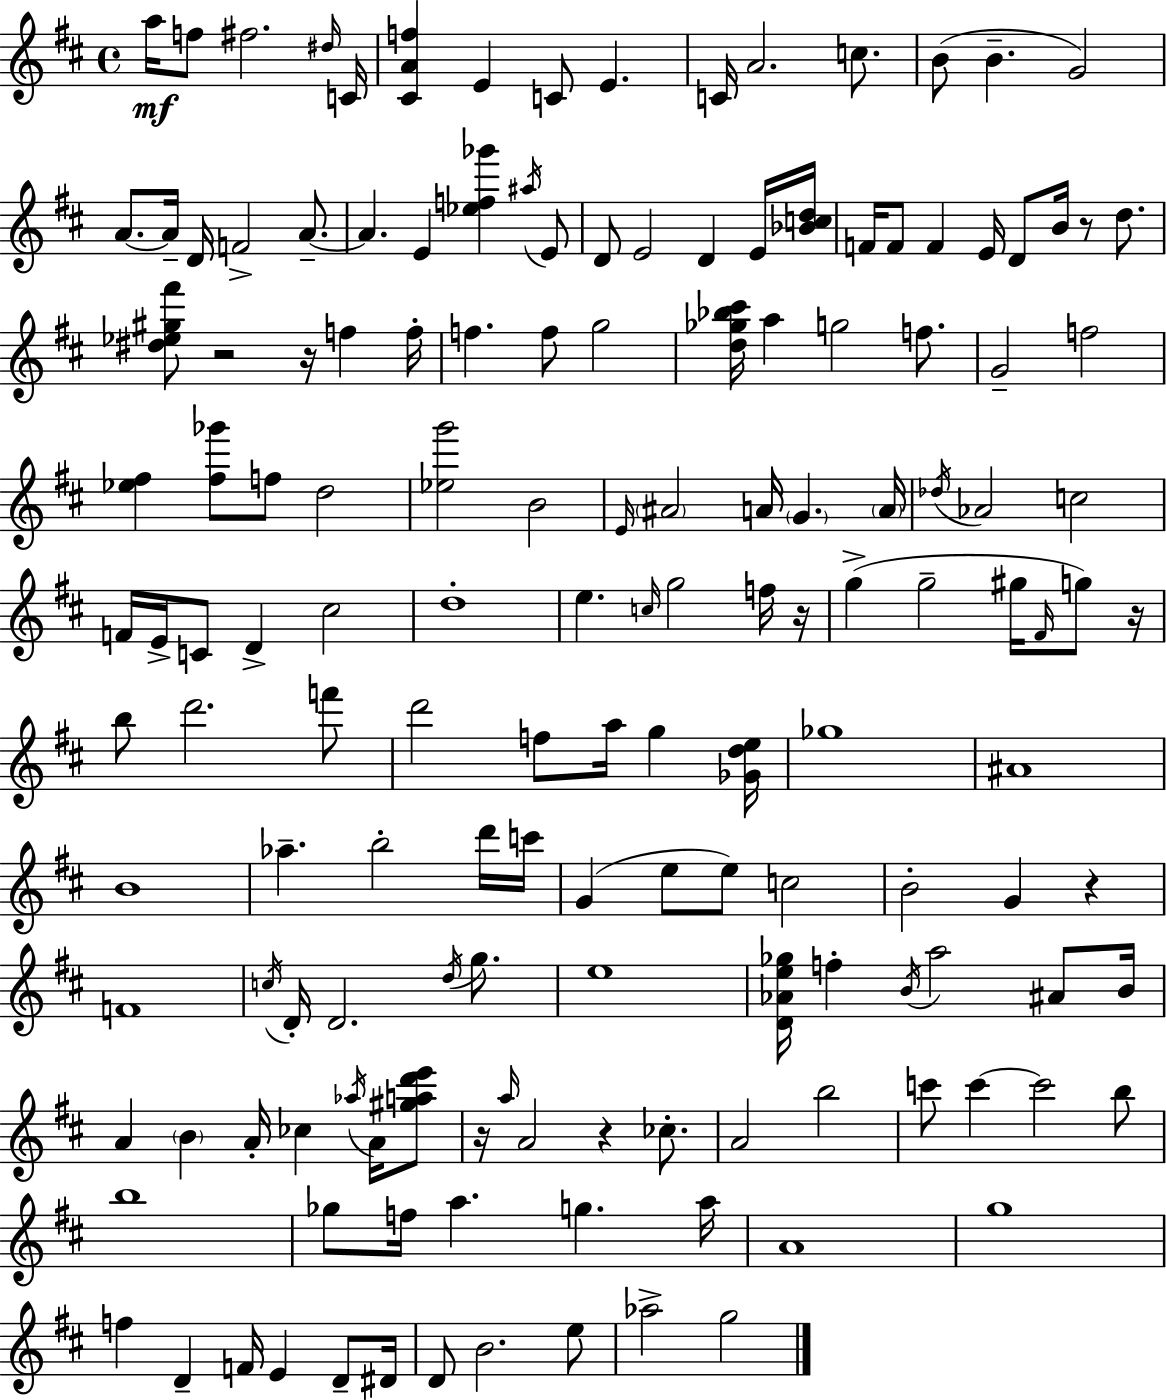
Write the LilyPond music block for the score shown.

{
  \clef treble
  \time 4/4
  \defaultTimeSignature
  \key d \major
  a''16\mf f''8 fis''2. \grace { dis''16 } c'16 | <cis' a' f''>4 e'4 c'8 e'4. | c'16 a'2. c''8. | b'8( b'4.-- g'2) | \break a'8.~ a'16-- d'16 f'2-> a'8.--~ | a'4. e'4 <ees'' f'' ges'''>4 \acciaccatura { ais''16 } e'8 | d'8 e'2 d'4 e'16 <bes' c'' d''>16 | f'16 f'8 f'4 e'16 d'8 b'16 r8 d''8. | \break <dis'' ees'' gis'' fis'''>8 r2 r16 f''4 f''16-. | f''4. f''8 g''2 | <d'' ges'' bes'' cis'''>16 a''4 g''2 f''8. | g'2-- f''2 | \break <ees'' fis''>4 <fis'' ges'''>8 f''8 d''2 | <ees'' g'''>2 b'2 | \grace { e'16 } \parenthesize ais'2 a'16 \parenthesize g'4. \parenthesize a'16 | \acciaccatura { des''16 } aes'2 c''2 | \break f'16 e'16-> c'8 d'4-> cis''2 | d''1-. | e''4. \grace { c''16 } g''2 f''16 r16 | g''4->( g''2-- gis''16 \grace { fis'16 }) g''8 r16 | \break b''8 d'''2. f'''8 | d'''2 f''8 a''16 g''4 <ges' d'' e''>16 | ges''1 | ais'1 | \break b'1 | aes''4.-- b''2-. d'''16 c'''16 | g'4( e''8 e''8) c''2 | b'2-. g'4 r4 | \break f'1 | \acciaccatura { c''16 } d'16-. d'2. \acciaccatura { d''16 } g''8. | e''1 | <d' aes' e'' ges''>16 f''4-. \acciaccatura { b'16 } a''2 ais'8 b'16 | \break a'4 \parenthesize b'4 a'16-. ces''4 \acciaccatura { aes''16 } a'16 <gis'' a'' d''' e'''>8 | r16 \grace { a''16 } a'2 r4 ces''8.-. | a'2 b''2 | c'''8 c'''4~ c'''2 b''8 | \break b''1 | ges''8 f''16 a''4. g''4. a''16 | a'1 | g''1 | \break f''4 d'4-- f'16 e'4 d'8-- dis'16 | d'8 b'2. e''8 | aes''2-> g''2 | \bar "|."
}